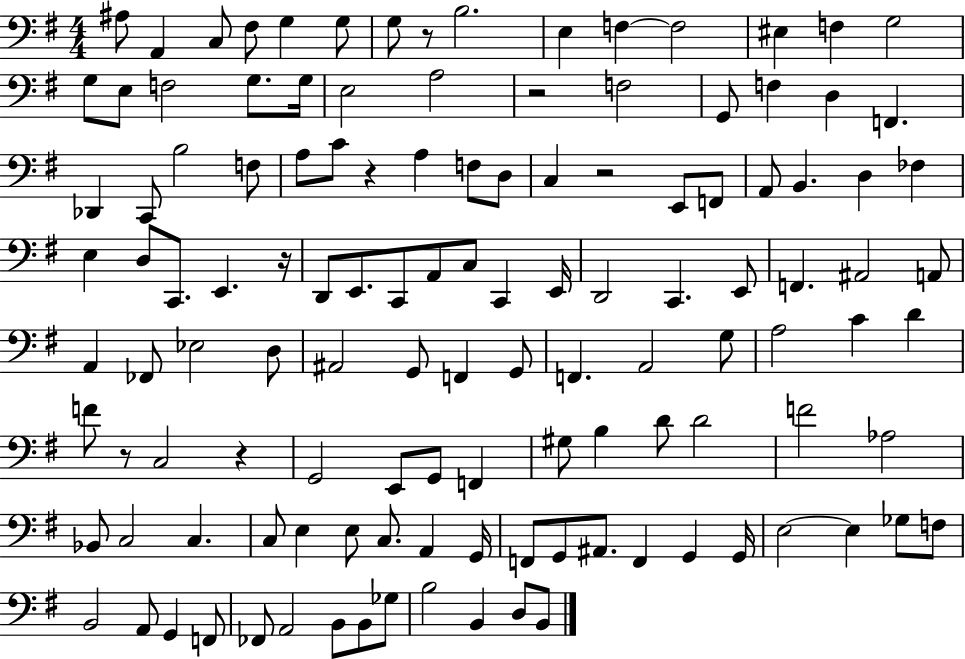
{
  \clef bass
  \numericTimeSignature
  \time 4/4
  \key g \major
  ais8 a,4 c8 fis8 g4 g8 | g8 r8 b2. | e4 f4~ f2 | eis4 f4 g2 | \break g8 e8 f2 g8. g16 | e2 a2 | r2 f2 | g,8 f4 d4 f,4. | \break des,4 c,8 b2 f8 | a8 c'8 r4 a4 f8 d8 | c4 r2 e,8 f,8 | a,8 b,4. d4 fes4 | \break e4 d8 c,8. e,4. r16 | d,8 e,8. c,8 a,8 c8 c,4 e,16 | d,2 c,4. e,8 | f,4. ais,2 a,8 | \break a,4 fes,8 ees2 d8 | ais,2 g,8 f,4 g,8 | f,4. a,2 g8 | a2 c'4 d'4 | \break f'8 r8 c2 r4 | g,2 e,8 g,8 f,4 | gis8 b4 d'8 d'2 | f'2 aes2 | \break bes,8 c2 c4. | c8 e4 e8 c8. a,4 g,16 | f,8 g,8 ais,8. f,4 g,4 g,16 | e2~ e4 ges8 f8 | \break b,2 a,8 g,4 f,8 | fes,8 a,2 b,8 b,8 ges8 | b2 b,4 d8 b,8 | \bar "|."
}